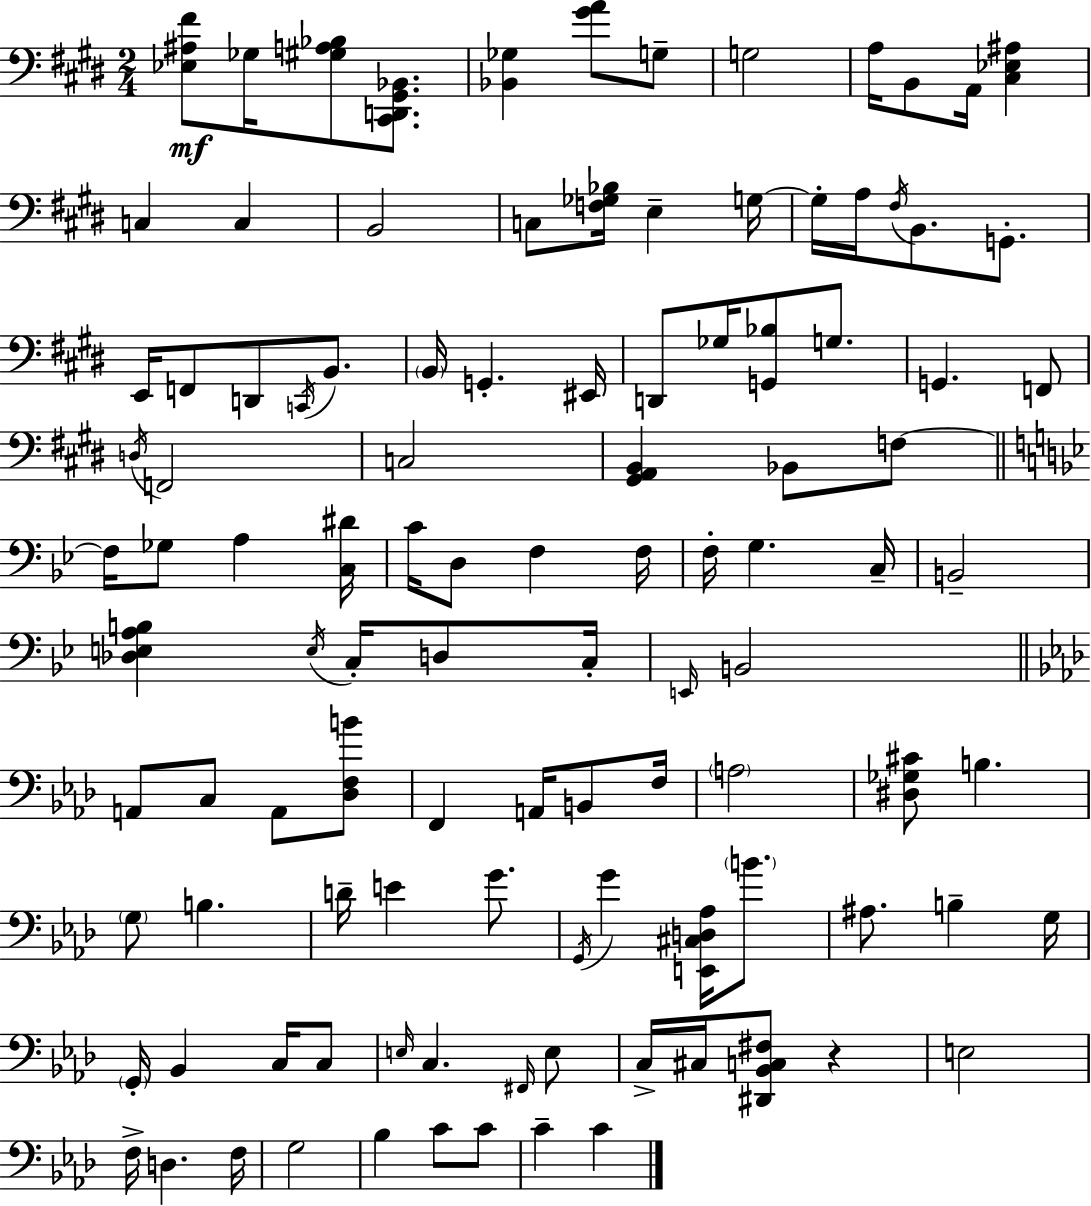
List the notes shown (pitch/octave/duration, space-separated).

[Eb3,A#3,F#4]/e Gb3/s [G#3,A3,Bb3]/e [C#2,D2,G#2,Bb2]/e. [Bb2,Gb3]/q [G#4,A4]/e G3/e G3/h A3/s B2/e A2/s [C#3,Eb3,A#3]/q C3/q C3/q B2/h C3/e [F3,Gb3,Bb3]/s E3/q G3/s G3/s A3/s {F#3/s} B2/e. G2/e. E2/s F2/e D2/e {C2/s} B2/e. B2/s G2/q. E#2/s D2/e Gb3/s [G2,Bb3]/e G3/e. G2/q. F2/e {D3/s} F2/h C3/h [G#2,A2,B2]/q Bb2/e F3/e F3/s Gb3/e A3/q [C3,D#4]/s C4/s D3/e F3/q F3/s F3/s G3/q. C3/s B2/h [Db3,E3,A3,B3]/q {E3/s} C3/s D3/e C3/s {E2/s} B2/h A2/e C3/e A2/e [Db3,F3,B4]/e F2/q A2/s B2/e F3/s A3/h [D#3,Gb3,C#4]/e B3/q. G3/e B3/q. D4/s E4/q G4/e. {G2/s} G4/q [E2,C#3,D3,Ab3]/s B4/e. A#3/e. B3/q G3/s G2/s Bb2/q C3/s C3/e {E3/s} C3/q. {F#2/s} E3/e C3/s C#3/s [D#2,Bb2,C3,F#3]/e R/q E3/h F3/s D3/q. F3/s G3/h Bb3/q C4/e C4/e C4/q C4/q